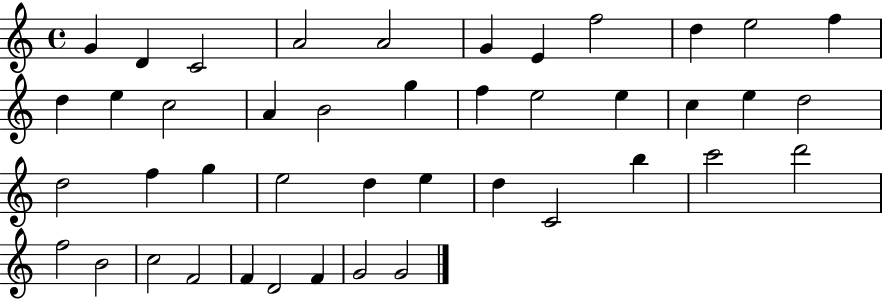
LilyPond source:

{
  \clef treble
  \time 4/4
  \defaultTimeSignature
  \key c \major
  g'4 d'4 c'2 | a'2 a'2 | g'4 e'4 f''2 | d''4 e''2 f''4 | \break d''4 e''4 c''2 | a'4 b'2 g''4 | f''4 e''2 e''4 | c''4 e''4 d''2 | \break d''2 f''4 g''4 | e''2 d''4 e''4 | d''4 c'2 b''4 | c'''2 d'''2 | \break f''2 b'2 | c''2 f'2 | f'4 d'2 f'4 | g'2 g'2 | \break \bar "|."
}